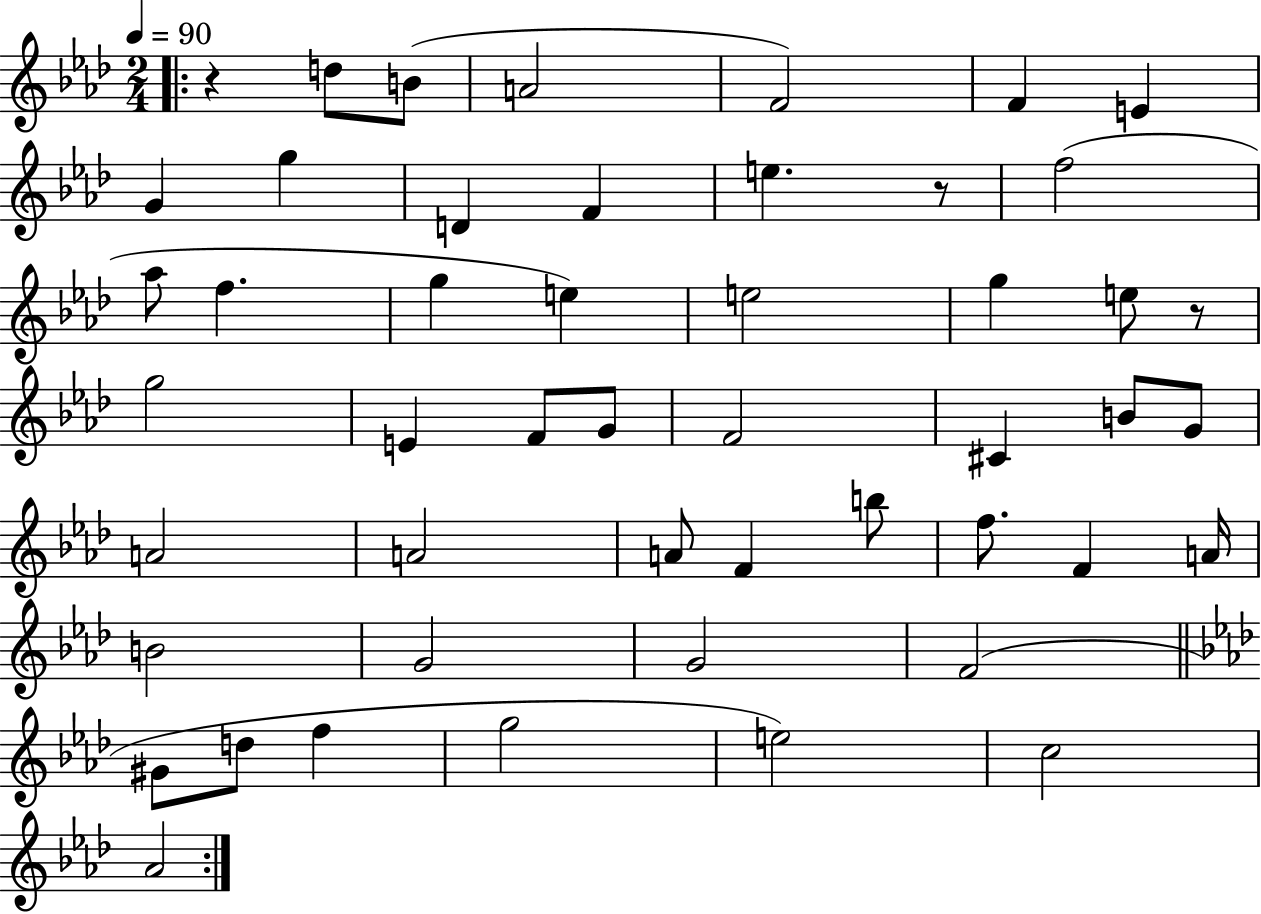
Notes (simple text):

R/q D5/e B4/e A4/h F4/h F4/q E4/q G4/q G5/q D4/q F4/q E5/q. R/e F5/h Ab5/e F5/q. G5/q E5/q E5/h G5/q E5/e R/e G5/h E4/q F4/e G4/e F4/h C#4/q B4/e G4/e A4/h A4/h A4/e F4/q B5/e F5/e. F4/q A4/s B4/h G4/h G4/h F4/h G#4/e D5/e F5/q G5/h E5/h C5/h Ab4/h